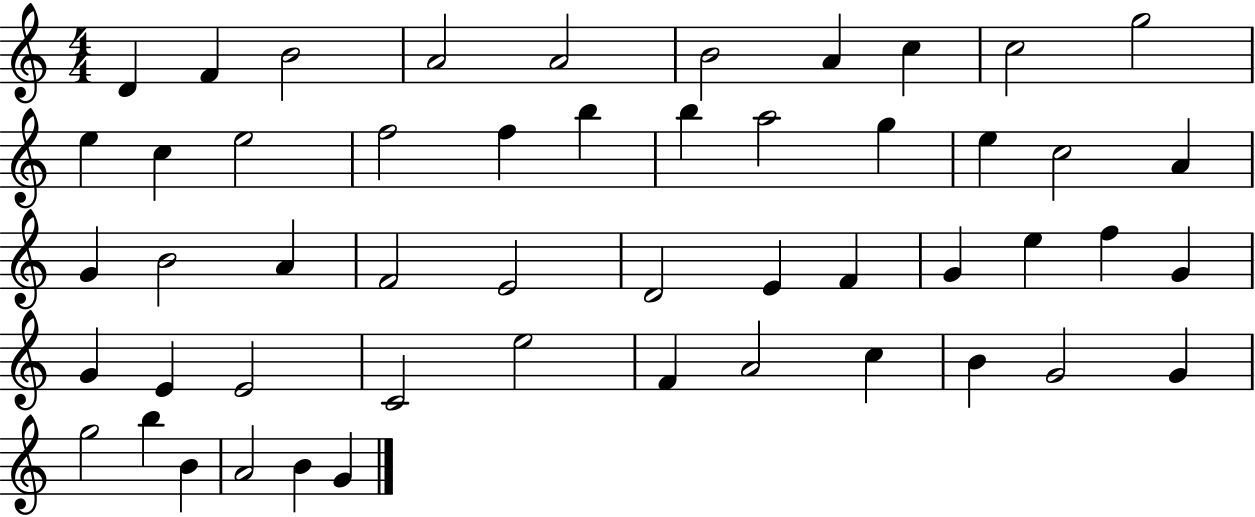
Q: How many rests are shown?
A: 0